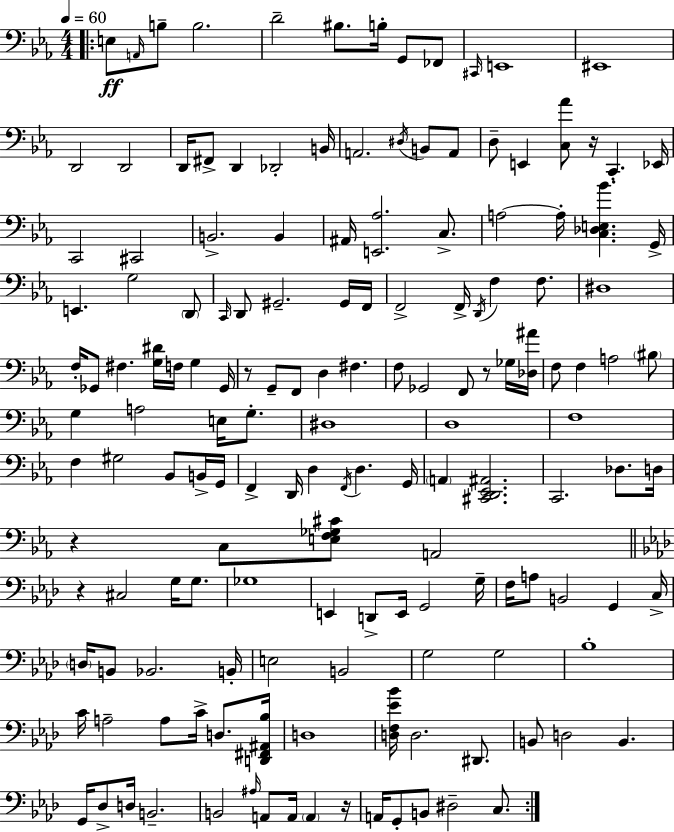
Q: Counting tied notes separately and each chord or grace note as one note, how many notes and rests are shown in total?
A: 155